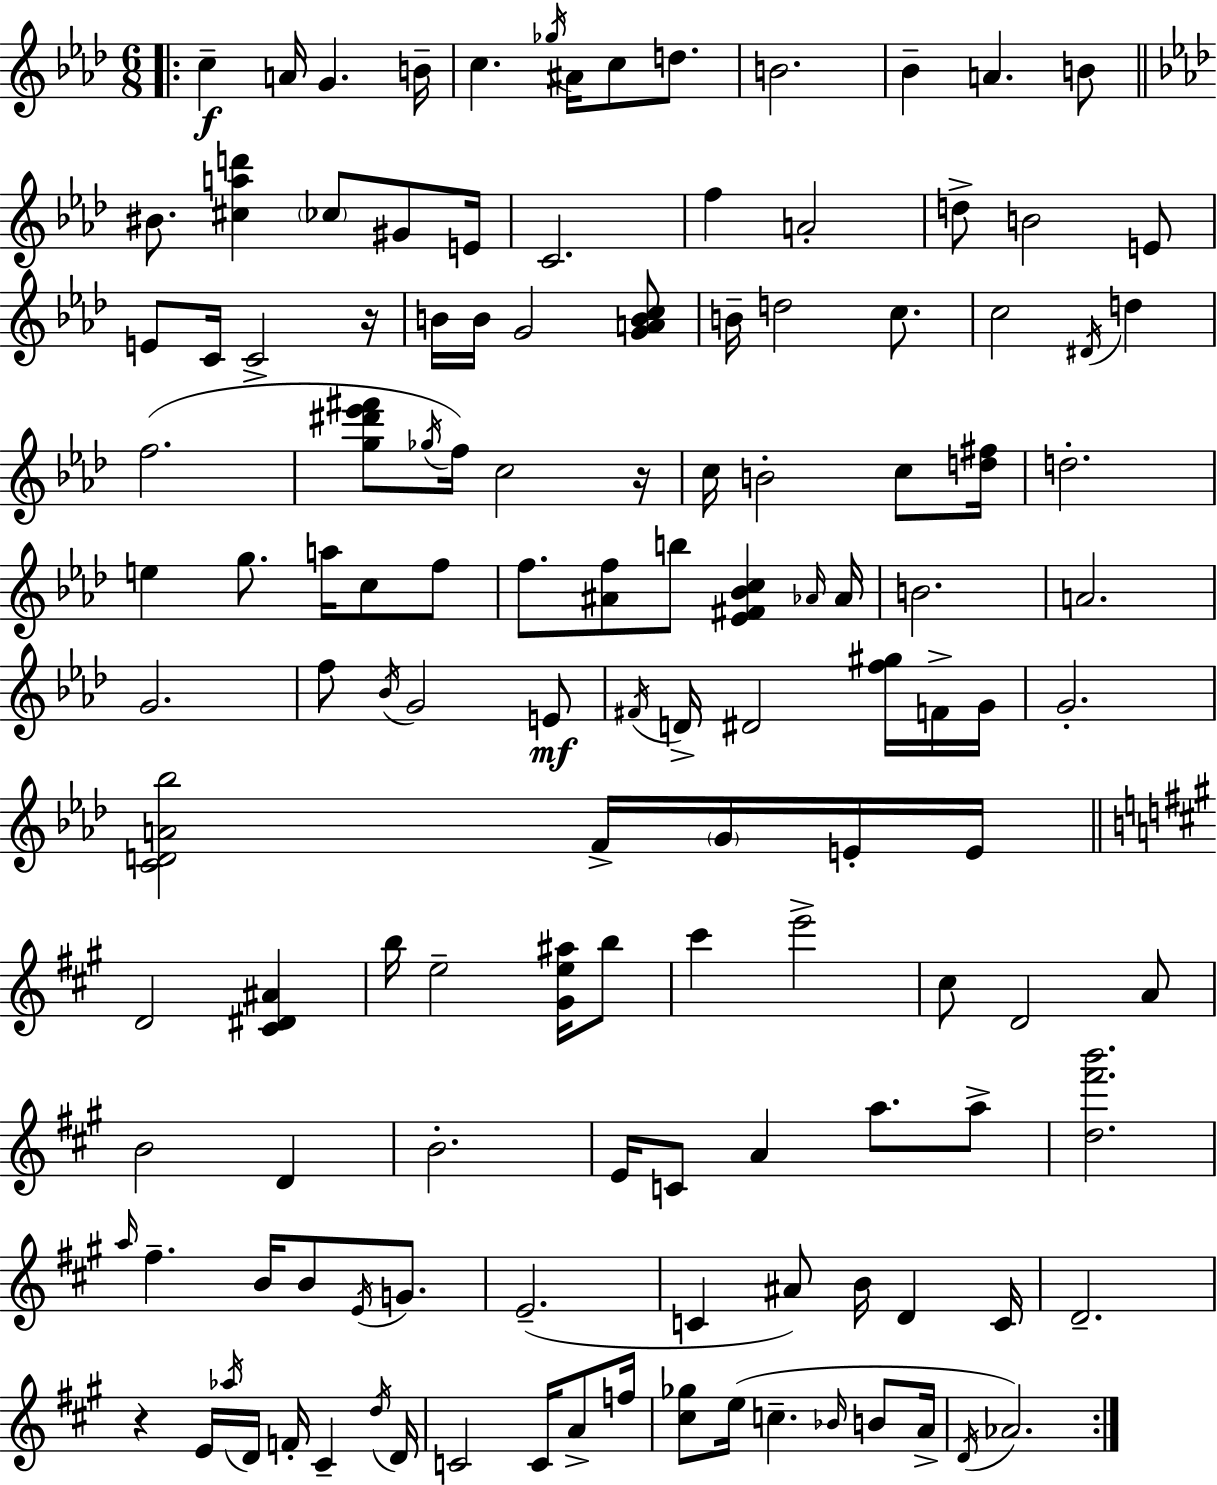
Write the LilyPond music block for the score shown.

{
  \clef treble
  \numericTimeSignature
  \time 6/8
  \key aes \major
  \repeat volta 2 { \bar ".|:" c''4--\f a'16 g'4. b'16-- | c''4. \acciaccatura { ges''16 } ais'16 c''8 d''8. | b'2. | bes'4-- a'4. b'8 | \break \bar "||" \break \key f \minor bis'8. <cis'' a'' d'''>4 \parenthesize ces''8 gis'8 e'16 | c'2. | f''4 a'2-. | d''8-> b'2 e'8 | \break e'8 c'16 c'2-> r16 | b'16 b'16 g'2 <g' a' b' c''>8 | b'16-- d''2 c''8. | c''2 \acciaccatura { dis'16 } d''4 | \break f''2.( | <g'' dis''' ees''' fis'''>8 \acciaccatura { ges''16 } f''16) c''2 r16 | c''16 b'2-. c''8 <d'' fis''>16 | d''2.-. | \break e''4 g''8. a''16 c''8 f''8 | f''8. <ais' f''>8 b''8 <ees' fis' bes' c''>4 \grace { aes'16 } aes'16 | b'2. | a'2. | \break g'2. | f''8 \acciaccatura { bes'16 } g'2 e'8\mf | \acciaccatura { fis'16 } d'16-> dis'2 <f'' gis''>16 f'16-> g'16 | g'2.-. | \break <c' d' a' bes''>2 f'16-> \parenthesize g'16 e'16-. e'16 | \bar "||" \break \key a \major d'2 <cis' dis' ais'>4 | b''16 e''2-- <gis' e'' ais''>16 b''8 | cis'''4 e'''2-> | cis''8 d'2 a'8 | \break b'2 d'4 | b'2.-. | e'16 c'8 a'4 a''8. a''8-> | <d'' fis''' b'''>2. | \break \grace { a''16 } fis''4.-- b'16 b'8 \acciaccatura { e'16 } g'8. | e'2.--( | c'4 ais'8) b'16 d'4 c'16 | d'2.-- | \break r4 e'16 \acciaccatura { aes''16 } d'16 f'16-. cis'4-- \acciaccatura { d''16 } d'16 | c'2 c'16 a'8-> f''16 | <cis'' ges''>8 e''16( c''4.-- \grace { bes'16 } b'8 a'16-> | \acciaccatura { d'16 }) aes'2. | \break }
}